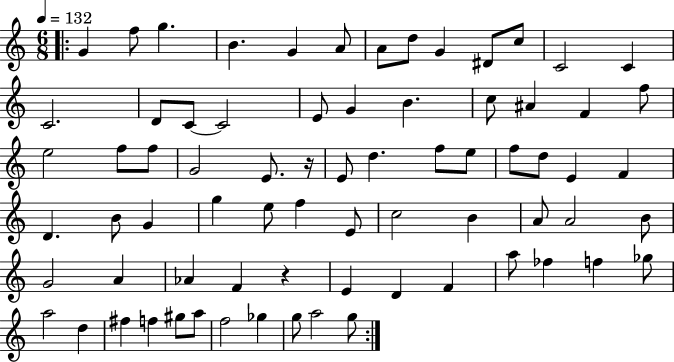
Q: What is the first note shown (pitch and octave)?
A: G4